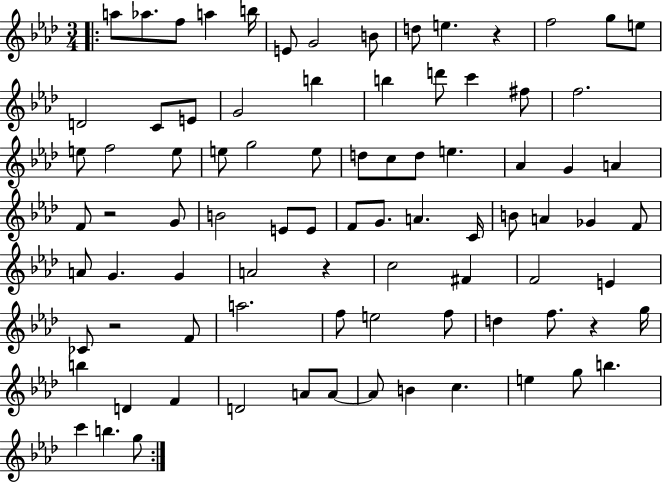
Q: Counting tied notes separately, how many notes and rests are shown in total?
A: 86